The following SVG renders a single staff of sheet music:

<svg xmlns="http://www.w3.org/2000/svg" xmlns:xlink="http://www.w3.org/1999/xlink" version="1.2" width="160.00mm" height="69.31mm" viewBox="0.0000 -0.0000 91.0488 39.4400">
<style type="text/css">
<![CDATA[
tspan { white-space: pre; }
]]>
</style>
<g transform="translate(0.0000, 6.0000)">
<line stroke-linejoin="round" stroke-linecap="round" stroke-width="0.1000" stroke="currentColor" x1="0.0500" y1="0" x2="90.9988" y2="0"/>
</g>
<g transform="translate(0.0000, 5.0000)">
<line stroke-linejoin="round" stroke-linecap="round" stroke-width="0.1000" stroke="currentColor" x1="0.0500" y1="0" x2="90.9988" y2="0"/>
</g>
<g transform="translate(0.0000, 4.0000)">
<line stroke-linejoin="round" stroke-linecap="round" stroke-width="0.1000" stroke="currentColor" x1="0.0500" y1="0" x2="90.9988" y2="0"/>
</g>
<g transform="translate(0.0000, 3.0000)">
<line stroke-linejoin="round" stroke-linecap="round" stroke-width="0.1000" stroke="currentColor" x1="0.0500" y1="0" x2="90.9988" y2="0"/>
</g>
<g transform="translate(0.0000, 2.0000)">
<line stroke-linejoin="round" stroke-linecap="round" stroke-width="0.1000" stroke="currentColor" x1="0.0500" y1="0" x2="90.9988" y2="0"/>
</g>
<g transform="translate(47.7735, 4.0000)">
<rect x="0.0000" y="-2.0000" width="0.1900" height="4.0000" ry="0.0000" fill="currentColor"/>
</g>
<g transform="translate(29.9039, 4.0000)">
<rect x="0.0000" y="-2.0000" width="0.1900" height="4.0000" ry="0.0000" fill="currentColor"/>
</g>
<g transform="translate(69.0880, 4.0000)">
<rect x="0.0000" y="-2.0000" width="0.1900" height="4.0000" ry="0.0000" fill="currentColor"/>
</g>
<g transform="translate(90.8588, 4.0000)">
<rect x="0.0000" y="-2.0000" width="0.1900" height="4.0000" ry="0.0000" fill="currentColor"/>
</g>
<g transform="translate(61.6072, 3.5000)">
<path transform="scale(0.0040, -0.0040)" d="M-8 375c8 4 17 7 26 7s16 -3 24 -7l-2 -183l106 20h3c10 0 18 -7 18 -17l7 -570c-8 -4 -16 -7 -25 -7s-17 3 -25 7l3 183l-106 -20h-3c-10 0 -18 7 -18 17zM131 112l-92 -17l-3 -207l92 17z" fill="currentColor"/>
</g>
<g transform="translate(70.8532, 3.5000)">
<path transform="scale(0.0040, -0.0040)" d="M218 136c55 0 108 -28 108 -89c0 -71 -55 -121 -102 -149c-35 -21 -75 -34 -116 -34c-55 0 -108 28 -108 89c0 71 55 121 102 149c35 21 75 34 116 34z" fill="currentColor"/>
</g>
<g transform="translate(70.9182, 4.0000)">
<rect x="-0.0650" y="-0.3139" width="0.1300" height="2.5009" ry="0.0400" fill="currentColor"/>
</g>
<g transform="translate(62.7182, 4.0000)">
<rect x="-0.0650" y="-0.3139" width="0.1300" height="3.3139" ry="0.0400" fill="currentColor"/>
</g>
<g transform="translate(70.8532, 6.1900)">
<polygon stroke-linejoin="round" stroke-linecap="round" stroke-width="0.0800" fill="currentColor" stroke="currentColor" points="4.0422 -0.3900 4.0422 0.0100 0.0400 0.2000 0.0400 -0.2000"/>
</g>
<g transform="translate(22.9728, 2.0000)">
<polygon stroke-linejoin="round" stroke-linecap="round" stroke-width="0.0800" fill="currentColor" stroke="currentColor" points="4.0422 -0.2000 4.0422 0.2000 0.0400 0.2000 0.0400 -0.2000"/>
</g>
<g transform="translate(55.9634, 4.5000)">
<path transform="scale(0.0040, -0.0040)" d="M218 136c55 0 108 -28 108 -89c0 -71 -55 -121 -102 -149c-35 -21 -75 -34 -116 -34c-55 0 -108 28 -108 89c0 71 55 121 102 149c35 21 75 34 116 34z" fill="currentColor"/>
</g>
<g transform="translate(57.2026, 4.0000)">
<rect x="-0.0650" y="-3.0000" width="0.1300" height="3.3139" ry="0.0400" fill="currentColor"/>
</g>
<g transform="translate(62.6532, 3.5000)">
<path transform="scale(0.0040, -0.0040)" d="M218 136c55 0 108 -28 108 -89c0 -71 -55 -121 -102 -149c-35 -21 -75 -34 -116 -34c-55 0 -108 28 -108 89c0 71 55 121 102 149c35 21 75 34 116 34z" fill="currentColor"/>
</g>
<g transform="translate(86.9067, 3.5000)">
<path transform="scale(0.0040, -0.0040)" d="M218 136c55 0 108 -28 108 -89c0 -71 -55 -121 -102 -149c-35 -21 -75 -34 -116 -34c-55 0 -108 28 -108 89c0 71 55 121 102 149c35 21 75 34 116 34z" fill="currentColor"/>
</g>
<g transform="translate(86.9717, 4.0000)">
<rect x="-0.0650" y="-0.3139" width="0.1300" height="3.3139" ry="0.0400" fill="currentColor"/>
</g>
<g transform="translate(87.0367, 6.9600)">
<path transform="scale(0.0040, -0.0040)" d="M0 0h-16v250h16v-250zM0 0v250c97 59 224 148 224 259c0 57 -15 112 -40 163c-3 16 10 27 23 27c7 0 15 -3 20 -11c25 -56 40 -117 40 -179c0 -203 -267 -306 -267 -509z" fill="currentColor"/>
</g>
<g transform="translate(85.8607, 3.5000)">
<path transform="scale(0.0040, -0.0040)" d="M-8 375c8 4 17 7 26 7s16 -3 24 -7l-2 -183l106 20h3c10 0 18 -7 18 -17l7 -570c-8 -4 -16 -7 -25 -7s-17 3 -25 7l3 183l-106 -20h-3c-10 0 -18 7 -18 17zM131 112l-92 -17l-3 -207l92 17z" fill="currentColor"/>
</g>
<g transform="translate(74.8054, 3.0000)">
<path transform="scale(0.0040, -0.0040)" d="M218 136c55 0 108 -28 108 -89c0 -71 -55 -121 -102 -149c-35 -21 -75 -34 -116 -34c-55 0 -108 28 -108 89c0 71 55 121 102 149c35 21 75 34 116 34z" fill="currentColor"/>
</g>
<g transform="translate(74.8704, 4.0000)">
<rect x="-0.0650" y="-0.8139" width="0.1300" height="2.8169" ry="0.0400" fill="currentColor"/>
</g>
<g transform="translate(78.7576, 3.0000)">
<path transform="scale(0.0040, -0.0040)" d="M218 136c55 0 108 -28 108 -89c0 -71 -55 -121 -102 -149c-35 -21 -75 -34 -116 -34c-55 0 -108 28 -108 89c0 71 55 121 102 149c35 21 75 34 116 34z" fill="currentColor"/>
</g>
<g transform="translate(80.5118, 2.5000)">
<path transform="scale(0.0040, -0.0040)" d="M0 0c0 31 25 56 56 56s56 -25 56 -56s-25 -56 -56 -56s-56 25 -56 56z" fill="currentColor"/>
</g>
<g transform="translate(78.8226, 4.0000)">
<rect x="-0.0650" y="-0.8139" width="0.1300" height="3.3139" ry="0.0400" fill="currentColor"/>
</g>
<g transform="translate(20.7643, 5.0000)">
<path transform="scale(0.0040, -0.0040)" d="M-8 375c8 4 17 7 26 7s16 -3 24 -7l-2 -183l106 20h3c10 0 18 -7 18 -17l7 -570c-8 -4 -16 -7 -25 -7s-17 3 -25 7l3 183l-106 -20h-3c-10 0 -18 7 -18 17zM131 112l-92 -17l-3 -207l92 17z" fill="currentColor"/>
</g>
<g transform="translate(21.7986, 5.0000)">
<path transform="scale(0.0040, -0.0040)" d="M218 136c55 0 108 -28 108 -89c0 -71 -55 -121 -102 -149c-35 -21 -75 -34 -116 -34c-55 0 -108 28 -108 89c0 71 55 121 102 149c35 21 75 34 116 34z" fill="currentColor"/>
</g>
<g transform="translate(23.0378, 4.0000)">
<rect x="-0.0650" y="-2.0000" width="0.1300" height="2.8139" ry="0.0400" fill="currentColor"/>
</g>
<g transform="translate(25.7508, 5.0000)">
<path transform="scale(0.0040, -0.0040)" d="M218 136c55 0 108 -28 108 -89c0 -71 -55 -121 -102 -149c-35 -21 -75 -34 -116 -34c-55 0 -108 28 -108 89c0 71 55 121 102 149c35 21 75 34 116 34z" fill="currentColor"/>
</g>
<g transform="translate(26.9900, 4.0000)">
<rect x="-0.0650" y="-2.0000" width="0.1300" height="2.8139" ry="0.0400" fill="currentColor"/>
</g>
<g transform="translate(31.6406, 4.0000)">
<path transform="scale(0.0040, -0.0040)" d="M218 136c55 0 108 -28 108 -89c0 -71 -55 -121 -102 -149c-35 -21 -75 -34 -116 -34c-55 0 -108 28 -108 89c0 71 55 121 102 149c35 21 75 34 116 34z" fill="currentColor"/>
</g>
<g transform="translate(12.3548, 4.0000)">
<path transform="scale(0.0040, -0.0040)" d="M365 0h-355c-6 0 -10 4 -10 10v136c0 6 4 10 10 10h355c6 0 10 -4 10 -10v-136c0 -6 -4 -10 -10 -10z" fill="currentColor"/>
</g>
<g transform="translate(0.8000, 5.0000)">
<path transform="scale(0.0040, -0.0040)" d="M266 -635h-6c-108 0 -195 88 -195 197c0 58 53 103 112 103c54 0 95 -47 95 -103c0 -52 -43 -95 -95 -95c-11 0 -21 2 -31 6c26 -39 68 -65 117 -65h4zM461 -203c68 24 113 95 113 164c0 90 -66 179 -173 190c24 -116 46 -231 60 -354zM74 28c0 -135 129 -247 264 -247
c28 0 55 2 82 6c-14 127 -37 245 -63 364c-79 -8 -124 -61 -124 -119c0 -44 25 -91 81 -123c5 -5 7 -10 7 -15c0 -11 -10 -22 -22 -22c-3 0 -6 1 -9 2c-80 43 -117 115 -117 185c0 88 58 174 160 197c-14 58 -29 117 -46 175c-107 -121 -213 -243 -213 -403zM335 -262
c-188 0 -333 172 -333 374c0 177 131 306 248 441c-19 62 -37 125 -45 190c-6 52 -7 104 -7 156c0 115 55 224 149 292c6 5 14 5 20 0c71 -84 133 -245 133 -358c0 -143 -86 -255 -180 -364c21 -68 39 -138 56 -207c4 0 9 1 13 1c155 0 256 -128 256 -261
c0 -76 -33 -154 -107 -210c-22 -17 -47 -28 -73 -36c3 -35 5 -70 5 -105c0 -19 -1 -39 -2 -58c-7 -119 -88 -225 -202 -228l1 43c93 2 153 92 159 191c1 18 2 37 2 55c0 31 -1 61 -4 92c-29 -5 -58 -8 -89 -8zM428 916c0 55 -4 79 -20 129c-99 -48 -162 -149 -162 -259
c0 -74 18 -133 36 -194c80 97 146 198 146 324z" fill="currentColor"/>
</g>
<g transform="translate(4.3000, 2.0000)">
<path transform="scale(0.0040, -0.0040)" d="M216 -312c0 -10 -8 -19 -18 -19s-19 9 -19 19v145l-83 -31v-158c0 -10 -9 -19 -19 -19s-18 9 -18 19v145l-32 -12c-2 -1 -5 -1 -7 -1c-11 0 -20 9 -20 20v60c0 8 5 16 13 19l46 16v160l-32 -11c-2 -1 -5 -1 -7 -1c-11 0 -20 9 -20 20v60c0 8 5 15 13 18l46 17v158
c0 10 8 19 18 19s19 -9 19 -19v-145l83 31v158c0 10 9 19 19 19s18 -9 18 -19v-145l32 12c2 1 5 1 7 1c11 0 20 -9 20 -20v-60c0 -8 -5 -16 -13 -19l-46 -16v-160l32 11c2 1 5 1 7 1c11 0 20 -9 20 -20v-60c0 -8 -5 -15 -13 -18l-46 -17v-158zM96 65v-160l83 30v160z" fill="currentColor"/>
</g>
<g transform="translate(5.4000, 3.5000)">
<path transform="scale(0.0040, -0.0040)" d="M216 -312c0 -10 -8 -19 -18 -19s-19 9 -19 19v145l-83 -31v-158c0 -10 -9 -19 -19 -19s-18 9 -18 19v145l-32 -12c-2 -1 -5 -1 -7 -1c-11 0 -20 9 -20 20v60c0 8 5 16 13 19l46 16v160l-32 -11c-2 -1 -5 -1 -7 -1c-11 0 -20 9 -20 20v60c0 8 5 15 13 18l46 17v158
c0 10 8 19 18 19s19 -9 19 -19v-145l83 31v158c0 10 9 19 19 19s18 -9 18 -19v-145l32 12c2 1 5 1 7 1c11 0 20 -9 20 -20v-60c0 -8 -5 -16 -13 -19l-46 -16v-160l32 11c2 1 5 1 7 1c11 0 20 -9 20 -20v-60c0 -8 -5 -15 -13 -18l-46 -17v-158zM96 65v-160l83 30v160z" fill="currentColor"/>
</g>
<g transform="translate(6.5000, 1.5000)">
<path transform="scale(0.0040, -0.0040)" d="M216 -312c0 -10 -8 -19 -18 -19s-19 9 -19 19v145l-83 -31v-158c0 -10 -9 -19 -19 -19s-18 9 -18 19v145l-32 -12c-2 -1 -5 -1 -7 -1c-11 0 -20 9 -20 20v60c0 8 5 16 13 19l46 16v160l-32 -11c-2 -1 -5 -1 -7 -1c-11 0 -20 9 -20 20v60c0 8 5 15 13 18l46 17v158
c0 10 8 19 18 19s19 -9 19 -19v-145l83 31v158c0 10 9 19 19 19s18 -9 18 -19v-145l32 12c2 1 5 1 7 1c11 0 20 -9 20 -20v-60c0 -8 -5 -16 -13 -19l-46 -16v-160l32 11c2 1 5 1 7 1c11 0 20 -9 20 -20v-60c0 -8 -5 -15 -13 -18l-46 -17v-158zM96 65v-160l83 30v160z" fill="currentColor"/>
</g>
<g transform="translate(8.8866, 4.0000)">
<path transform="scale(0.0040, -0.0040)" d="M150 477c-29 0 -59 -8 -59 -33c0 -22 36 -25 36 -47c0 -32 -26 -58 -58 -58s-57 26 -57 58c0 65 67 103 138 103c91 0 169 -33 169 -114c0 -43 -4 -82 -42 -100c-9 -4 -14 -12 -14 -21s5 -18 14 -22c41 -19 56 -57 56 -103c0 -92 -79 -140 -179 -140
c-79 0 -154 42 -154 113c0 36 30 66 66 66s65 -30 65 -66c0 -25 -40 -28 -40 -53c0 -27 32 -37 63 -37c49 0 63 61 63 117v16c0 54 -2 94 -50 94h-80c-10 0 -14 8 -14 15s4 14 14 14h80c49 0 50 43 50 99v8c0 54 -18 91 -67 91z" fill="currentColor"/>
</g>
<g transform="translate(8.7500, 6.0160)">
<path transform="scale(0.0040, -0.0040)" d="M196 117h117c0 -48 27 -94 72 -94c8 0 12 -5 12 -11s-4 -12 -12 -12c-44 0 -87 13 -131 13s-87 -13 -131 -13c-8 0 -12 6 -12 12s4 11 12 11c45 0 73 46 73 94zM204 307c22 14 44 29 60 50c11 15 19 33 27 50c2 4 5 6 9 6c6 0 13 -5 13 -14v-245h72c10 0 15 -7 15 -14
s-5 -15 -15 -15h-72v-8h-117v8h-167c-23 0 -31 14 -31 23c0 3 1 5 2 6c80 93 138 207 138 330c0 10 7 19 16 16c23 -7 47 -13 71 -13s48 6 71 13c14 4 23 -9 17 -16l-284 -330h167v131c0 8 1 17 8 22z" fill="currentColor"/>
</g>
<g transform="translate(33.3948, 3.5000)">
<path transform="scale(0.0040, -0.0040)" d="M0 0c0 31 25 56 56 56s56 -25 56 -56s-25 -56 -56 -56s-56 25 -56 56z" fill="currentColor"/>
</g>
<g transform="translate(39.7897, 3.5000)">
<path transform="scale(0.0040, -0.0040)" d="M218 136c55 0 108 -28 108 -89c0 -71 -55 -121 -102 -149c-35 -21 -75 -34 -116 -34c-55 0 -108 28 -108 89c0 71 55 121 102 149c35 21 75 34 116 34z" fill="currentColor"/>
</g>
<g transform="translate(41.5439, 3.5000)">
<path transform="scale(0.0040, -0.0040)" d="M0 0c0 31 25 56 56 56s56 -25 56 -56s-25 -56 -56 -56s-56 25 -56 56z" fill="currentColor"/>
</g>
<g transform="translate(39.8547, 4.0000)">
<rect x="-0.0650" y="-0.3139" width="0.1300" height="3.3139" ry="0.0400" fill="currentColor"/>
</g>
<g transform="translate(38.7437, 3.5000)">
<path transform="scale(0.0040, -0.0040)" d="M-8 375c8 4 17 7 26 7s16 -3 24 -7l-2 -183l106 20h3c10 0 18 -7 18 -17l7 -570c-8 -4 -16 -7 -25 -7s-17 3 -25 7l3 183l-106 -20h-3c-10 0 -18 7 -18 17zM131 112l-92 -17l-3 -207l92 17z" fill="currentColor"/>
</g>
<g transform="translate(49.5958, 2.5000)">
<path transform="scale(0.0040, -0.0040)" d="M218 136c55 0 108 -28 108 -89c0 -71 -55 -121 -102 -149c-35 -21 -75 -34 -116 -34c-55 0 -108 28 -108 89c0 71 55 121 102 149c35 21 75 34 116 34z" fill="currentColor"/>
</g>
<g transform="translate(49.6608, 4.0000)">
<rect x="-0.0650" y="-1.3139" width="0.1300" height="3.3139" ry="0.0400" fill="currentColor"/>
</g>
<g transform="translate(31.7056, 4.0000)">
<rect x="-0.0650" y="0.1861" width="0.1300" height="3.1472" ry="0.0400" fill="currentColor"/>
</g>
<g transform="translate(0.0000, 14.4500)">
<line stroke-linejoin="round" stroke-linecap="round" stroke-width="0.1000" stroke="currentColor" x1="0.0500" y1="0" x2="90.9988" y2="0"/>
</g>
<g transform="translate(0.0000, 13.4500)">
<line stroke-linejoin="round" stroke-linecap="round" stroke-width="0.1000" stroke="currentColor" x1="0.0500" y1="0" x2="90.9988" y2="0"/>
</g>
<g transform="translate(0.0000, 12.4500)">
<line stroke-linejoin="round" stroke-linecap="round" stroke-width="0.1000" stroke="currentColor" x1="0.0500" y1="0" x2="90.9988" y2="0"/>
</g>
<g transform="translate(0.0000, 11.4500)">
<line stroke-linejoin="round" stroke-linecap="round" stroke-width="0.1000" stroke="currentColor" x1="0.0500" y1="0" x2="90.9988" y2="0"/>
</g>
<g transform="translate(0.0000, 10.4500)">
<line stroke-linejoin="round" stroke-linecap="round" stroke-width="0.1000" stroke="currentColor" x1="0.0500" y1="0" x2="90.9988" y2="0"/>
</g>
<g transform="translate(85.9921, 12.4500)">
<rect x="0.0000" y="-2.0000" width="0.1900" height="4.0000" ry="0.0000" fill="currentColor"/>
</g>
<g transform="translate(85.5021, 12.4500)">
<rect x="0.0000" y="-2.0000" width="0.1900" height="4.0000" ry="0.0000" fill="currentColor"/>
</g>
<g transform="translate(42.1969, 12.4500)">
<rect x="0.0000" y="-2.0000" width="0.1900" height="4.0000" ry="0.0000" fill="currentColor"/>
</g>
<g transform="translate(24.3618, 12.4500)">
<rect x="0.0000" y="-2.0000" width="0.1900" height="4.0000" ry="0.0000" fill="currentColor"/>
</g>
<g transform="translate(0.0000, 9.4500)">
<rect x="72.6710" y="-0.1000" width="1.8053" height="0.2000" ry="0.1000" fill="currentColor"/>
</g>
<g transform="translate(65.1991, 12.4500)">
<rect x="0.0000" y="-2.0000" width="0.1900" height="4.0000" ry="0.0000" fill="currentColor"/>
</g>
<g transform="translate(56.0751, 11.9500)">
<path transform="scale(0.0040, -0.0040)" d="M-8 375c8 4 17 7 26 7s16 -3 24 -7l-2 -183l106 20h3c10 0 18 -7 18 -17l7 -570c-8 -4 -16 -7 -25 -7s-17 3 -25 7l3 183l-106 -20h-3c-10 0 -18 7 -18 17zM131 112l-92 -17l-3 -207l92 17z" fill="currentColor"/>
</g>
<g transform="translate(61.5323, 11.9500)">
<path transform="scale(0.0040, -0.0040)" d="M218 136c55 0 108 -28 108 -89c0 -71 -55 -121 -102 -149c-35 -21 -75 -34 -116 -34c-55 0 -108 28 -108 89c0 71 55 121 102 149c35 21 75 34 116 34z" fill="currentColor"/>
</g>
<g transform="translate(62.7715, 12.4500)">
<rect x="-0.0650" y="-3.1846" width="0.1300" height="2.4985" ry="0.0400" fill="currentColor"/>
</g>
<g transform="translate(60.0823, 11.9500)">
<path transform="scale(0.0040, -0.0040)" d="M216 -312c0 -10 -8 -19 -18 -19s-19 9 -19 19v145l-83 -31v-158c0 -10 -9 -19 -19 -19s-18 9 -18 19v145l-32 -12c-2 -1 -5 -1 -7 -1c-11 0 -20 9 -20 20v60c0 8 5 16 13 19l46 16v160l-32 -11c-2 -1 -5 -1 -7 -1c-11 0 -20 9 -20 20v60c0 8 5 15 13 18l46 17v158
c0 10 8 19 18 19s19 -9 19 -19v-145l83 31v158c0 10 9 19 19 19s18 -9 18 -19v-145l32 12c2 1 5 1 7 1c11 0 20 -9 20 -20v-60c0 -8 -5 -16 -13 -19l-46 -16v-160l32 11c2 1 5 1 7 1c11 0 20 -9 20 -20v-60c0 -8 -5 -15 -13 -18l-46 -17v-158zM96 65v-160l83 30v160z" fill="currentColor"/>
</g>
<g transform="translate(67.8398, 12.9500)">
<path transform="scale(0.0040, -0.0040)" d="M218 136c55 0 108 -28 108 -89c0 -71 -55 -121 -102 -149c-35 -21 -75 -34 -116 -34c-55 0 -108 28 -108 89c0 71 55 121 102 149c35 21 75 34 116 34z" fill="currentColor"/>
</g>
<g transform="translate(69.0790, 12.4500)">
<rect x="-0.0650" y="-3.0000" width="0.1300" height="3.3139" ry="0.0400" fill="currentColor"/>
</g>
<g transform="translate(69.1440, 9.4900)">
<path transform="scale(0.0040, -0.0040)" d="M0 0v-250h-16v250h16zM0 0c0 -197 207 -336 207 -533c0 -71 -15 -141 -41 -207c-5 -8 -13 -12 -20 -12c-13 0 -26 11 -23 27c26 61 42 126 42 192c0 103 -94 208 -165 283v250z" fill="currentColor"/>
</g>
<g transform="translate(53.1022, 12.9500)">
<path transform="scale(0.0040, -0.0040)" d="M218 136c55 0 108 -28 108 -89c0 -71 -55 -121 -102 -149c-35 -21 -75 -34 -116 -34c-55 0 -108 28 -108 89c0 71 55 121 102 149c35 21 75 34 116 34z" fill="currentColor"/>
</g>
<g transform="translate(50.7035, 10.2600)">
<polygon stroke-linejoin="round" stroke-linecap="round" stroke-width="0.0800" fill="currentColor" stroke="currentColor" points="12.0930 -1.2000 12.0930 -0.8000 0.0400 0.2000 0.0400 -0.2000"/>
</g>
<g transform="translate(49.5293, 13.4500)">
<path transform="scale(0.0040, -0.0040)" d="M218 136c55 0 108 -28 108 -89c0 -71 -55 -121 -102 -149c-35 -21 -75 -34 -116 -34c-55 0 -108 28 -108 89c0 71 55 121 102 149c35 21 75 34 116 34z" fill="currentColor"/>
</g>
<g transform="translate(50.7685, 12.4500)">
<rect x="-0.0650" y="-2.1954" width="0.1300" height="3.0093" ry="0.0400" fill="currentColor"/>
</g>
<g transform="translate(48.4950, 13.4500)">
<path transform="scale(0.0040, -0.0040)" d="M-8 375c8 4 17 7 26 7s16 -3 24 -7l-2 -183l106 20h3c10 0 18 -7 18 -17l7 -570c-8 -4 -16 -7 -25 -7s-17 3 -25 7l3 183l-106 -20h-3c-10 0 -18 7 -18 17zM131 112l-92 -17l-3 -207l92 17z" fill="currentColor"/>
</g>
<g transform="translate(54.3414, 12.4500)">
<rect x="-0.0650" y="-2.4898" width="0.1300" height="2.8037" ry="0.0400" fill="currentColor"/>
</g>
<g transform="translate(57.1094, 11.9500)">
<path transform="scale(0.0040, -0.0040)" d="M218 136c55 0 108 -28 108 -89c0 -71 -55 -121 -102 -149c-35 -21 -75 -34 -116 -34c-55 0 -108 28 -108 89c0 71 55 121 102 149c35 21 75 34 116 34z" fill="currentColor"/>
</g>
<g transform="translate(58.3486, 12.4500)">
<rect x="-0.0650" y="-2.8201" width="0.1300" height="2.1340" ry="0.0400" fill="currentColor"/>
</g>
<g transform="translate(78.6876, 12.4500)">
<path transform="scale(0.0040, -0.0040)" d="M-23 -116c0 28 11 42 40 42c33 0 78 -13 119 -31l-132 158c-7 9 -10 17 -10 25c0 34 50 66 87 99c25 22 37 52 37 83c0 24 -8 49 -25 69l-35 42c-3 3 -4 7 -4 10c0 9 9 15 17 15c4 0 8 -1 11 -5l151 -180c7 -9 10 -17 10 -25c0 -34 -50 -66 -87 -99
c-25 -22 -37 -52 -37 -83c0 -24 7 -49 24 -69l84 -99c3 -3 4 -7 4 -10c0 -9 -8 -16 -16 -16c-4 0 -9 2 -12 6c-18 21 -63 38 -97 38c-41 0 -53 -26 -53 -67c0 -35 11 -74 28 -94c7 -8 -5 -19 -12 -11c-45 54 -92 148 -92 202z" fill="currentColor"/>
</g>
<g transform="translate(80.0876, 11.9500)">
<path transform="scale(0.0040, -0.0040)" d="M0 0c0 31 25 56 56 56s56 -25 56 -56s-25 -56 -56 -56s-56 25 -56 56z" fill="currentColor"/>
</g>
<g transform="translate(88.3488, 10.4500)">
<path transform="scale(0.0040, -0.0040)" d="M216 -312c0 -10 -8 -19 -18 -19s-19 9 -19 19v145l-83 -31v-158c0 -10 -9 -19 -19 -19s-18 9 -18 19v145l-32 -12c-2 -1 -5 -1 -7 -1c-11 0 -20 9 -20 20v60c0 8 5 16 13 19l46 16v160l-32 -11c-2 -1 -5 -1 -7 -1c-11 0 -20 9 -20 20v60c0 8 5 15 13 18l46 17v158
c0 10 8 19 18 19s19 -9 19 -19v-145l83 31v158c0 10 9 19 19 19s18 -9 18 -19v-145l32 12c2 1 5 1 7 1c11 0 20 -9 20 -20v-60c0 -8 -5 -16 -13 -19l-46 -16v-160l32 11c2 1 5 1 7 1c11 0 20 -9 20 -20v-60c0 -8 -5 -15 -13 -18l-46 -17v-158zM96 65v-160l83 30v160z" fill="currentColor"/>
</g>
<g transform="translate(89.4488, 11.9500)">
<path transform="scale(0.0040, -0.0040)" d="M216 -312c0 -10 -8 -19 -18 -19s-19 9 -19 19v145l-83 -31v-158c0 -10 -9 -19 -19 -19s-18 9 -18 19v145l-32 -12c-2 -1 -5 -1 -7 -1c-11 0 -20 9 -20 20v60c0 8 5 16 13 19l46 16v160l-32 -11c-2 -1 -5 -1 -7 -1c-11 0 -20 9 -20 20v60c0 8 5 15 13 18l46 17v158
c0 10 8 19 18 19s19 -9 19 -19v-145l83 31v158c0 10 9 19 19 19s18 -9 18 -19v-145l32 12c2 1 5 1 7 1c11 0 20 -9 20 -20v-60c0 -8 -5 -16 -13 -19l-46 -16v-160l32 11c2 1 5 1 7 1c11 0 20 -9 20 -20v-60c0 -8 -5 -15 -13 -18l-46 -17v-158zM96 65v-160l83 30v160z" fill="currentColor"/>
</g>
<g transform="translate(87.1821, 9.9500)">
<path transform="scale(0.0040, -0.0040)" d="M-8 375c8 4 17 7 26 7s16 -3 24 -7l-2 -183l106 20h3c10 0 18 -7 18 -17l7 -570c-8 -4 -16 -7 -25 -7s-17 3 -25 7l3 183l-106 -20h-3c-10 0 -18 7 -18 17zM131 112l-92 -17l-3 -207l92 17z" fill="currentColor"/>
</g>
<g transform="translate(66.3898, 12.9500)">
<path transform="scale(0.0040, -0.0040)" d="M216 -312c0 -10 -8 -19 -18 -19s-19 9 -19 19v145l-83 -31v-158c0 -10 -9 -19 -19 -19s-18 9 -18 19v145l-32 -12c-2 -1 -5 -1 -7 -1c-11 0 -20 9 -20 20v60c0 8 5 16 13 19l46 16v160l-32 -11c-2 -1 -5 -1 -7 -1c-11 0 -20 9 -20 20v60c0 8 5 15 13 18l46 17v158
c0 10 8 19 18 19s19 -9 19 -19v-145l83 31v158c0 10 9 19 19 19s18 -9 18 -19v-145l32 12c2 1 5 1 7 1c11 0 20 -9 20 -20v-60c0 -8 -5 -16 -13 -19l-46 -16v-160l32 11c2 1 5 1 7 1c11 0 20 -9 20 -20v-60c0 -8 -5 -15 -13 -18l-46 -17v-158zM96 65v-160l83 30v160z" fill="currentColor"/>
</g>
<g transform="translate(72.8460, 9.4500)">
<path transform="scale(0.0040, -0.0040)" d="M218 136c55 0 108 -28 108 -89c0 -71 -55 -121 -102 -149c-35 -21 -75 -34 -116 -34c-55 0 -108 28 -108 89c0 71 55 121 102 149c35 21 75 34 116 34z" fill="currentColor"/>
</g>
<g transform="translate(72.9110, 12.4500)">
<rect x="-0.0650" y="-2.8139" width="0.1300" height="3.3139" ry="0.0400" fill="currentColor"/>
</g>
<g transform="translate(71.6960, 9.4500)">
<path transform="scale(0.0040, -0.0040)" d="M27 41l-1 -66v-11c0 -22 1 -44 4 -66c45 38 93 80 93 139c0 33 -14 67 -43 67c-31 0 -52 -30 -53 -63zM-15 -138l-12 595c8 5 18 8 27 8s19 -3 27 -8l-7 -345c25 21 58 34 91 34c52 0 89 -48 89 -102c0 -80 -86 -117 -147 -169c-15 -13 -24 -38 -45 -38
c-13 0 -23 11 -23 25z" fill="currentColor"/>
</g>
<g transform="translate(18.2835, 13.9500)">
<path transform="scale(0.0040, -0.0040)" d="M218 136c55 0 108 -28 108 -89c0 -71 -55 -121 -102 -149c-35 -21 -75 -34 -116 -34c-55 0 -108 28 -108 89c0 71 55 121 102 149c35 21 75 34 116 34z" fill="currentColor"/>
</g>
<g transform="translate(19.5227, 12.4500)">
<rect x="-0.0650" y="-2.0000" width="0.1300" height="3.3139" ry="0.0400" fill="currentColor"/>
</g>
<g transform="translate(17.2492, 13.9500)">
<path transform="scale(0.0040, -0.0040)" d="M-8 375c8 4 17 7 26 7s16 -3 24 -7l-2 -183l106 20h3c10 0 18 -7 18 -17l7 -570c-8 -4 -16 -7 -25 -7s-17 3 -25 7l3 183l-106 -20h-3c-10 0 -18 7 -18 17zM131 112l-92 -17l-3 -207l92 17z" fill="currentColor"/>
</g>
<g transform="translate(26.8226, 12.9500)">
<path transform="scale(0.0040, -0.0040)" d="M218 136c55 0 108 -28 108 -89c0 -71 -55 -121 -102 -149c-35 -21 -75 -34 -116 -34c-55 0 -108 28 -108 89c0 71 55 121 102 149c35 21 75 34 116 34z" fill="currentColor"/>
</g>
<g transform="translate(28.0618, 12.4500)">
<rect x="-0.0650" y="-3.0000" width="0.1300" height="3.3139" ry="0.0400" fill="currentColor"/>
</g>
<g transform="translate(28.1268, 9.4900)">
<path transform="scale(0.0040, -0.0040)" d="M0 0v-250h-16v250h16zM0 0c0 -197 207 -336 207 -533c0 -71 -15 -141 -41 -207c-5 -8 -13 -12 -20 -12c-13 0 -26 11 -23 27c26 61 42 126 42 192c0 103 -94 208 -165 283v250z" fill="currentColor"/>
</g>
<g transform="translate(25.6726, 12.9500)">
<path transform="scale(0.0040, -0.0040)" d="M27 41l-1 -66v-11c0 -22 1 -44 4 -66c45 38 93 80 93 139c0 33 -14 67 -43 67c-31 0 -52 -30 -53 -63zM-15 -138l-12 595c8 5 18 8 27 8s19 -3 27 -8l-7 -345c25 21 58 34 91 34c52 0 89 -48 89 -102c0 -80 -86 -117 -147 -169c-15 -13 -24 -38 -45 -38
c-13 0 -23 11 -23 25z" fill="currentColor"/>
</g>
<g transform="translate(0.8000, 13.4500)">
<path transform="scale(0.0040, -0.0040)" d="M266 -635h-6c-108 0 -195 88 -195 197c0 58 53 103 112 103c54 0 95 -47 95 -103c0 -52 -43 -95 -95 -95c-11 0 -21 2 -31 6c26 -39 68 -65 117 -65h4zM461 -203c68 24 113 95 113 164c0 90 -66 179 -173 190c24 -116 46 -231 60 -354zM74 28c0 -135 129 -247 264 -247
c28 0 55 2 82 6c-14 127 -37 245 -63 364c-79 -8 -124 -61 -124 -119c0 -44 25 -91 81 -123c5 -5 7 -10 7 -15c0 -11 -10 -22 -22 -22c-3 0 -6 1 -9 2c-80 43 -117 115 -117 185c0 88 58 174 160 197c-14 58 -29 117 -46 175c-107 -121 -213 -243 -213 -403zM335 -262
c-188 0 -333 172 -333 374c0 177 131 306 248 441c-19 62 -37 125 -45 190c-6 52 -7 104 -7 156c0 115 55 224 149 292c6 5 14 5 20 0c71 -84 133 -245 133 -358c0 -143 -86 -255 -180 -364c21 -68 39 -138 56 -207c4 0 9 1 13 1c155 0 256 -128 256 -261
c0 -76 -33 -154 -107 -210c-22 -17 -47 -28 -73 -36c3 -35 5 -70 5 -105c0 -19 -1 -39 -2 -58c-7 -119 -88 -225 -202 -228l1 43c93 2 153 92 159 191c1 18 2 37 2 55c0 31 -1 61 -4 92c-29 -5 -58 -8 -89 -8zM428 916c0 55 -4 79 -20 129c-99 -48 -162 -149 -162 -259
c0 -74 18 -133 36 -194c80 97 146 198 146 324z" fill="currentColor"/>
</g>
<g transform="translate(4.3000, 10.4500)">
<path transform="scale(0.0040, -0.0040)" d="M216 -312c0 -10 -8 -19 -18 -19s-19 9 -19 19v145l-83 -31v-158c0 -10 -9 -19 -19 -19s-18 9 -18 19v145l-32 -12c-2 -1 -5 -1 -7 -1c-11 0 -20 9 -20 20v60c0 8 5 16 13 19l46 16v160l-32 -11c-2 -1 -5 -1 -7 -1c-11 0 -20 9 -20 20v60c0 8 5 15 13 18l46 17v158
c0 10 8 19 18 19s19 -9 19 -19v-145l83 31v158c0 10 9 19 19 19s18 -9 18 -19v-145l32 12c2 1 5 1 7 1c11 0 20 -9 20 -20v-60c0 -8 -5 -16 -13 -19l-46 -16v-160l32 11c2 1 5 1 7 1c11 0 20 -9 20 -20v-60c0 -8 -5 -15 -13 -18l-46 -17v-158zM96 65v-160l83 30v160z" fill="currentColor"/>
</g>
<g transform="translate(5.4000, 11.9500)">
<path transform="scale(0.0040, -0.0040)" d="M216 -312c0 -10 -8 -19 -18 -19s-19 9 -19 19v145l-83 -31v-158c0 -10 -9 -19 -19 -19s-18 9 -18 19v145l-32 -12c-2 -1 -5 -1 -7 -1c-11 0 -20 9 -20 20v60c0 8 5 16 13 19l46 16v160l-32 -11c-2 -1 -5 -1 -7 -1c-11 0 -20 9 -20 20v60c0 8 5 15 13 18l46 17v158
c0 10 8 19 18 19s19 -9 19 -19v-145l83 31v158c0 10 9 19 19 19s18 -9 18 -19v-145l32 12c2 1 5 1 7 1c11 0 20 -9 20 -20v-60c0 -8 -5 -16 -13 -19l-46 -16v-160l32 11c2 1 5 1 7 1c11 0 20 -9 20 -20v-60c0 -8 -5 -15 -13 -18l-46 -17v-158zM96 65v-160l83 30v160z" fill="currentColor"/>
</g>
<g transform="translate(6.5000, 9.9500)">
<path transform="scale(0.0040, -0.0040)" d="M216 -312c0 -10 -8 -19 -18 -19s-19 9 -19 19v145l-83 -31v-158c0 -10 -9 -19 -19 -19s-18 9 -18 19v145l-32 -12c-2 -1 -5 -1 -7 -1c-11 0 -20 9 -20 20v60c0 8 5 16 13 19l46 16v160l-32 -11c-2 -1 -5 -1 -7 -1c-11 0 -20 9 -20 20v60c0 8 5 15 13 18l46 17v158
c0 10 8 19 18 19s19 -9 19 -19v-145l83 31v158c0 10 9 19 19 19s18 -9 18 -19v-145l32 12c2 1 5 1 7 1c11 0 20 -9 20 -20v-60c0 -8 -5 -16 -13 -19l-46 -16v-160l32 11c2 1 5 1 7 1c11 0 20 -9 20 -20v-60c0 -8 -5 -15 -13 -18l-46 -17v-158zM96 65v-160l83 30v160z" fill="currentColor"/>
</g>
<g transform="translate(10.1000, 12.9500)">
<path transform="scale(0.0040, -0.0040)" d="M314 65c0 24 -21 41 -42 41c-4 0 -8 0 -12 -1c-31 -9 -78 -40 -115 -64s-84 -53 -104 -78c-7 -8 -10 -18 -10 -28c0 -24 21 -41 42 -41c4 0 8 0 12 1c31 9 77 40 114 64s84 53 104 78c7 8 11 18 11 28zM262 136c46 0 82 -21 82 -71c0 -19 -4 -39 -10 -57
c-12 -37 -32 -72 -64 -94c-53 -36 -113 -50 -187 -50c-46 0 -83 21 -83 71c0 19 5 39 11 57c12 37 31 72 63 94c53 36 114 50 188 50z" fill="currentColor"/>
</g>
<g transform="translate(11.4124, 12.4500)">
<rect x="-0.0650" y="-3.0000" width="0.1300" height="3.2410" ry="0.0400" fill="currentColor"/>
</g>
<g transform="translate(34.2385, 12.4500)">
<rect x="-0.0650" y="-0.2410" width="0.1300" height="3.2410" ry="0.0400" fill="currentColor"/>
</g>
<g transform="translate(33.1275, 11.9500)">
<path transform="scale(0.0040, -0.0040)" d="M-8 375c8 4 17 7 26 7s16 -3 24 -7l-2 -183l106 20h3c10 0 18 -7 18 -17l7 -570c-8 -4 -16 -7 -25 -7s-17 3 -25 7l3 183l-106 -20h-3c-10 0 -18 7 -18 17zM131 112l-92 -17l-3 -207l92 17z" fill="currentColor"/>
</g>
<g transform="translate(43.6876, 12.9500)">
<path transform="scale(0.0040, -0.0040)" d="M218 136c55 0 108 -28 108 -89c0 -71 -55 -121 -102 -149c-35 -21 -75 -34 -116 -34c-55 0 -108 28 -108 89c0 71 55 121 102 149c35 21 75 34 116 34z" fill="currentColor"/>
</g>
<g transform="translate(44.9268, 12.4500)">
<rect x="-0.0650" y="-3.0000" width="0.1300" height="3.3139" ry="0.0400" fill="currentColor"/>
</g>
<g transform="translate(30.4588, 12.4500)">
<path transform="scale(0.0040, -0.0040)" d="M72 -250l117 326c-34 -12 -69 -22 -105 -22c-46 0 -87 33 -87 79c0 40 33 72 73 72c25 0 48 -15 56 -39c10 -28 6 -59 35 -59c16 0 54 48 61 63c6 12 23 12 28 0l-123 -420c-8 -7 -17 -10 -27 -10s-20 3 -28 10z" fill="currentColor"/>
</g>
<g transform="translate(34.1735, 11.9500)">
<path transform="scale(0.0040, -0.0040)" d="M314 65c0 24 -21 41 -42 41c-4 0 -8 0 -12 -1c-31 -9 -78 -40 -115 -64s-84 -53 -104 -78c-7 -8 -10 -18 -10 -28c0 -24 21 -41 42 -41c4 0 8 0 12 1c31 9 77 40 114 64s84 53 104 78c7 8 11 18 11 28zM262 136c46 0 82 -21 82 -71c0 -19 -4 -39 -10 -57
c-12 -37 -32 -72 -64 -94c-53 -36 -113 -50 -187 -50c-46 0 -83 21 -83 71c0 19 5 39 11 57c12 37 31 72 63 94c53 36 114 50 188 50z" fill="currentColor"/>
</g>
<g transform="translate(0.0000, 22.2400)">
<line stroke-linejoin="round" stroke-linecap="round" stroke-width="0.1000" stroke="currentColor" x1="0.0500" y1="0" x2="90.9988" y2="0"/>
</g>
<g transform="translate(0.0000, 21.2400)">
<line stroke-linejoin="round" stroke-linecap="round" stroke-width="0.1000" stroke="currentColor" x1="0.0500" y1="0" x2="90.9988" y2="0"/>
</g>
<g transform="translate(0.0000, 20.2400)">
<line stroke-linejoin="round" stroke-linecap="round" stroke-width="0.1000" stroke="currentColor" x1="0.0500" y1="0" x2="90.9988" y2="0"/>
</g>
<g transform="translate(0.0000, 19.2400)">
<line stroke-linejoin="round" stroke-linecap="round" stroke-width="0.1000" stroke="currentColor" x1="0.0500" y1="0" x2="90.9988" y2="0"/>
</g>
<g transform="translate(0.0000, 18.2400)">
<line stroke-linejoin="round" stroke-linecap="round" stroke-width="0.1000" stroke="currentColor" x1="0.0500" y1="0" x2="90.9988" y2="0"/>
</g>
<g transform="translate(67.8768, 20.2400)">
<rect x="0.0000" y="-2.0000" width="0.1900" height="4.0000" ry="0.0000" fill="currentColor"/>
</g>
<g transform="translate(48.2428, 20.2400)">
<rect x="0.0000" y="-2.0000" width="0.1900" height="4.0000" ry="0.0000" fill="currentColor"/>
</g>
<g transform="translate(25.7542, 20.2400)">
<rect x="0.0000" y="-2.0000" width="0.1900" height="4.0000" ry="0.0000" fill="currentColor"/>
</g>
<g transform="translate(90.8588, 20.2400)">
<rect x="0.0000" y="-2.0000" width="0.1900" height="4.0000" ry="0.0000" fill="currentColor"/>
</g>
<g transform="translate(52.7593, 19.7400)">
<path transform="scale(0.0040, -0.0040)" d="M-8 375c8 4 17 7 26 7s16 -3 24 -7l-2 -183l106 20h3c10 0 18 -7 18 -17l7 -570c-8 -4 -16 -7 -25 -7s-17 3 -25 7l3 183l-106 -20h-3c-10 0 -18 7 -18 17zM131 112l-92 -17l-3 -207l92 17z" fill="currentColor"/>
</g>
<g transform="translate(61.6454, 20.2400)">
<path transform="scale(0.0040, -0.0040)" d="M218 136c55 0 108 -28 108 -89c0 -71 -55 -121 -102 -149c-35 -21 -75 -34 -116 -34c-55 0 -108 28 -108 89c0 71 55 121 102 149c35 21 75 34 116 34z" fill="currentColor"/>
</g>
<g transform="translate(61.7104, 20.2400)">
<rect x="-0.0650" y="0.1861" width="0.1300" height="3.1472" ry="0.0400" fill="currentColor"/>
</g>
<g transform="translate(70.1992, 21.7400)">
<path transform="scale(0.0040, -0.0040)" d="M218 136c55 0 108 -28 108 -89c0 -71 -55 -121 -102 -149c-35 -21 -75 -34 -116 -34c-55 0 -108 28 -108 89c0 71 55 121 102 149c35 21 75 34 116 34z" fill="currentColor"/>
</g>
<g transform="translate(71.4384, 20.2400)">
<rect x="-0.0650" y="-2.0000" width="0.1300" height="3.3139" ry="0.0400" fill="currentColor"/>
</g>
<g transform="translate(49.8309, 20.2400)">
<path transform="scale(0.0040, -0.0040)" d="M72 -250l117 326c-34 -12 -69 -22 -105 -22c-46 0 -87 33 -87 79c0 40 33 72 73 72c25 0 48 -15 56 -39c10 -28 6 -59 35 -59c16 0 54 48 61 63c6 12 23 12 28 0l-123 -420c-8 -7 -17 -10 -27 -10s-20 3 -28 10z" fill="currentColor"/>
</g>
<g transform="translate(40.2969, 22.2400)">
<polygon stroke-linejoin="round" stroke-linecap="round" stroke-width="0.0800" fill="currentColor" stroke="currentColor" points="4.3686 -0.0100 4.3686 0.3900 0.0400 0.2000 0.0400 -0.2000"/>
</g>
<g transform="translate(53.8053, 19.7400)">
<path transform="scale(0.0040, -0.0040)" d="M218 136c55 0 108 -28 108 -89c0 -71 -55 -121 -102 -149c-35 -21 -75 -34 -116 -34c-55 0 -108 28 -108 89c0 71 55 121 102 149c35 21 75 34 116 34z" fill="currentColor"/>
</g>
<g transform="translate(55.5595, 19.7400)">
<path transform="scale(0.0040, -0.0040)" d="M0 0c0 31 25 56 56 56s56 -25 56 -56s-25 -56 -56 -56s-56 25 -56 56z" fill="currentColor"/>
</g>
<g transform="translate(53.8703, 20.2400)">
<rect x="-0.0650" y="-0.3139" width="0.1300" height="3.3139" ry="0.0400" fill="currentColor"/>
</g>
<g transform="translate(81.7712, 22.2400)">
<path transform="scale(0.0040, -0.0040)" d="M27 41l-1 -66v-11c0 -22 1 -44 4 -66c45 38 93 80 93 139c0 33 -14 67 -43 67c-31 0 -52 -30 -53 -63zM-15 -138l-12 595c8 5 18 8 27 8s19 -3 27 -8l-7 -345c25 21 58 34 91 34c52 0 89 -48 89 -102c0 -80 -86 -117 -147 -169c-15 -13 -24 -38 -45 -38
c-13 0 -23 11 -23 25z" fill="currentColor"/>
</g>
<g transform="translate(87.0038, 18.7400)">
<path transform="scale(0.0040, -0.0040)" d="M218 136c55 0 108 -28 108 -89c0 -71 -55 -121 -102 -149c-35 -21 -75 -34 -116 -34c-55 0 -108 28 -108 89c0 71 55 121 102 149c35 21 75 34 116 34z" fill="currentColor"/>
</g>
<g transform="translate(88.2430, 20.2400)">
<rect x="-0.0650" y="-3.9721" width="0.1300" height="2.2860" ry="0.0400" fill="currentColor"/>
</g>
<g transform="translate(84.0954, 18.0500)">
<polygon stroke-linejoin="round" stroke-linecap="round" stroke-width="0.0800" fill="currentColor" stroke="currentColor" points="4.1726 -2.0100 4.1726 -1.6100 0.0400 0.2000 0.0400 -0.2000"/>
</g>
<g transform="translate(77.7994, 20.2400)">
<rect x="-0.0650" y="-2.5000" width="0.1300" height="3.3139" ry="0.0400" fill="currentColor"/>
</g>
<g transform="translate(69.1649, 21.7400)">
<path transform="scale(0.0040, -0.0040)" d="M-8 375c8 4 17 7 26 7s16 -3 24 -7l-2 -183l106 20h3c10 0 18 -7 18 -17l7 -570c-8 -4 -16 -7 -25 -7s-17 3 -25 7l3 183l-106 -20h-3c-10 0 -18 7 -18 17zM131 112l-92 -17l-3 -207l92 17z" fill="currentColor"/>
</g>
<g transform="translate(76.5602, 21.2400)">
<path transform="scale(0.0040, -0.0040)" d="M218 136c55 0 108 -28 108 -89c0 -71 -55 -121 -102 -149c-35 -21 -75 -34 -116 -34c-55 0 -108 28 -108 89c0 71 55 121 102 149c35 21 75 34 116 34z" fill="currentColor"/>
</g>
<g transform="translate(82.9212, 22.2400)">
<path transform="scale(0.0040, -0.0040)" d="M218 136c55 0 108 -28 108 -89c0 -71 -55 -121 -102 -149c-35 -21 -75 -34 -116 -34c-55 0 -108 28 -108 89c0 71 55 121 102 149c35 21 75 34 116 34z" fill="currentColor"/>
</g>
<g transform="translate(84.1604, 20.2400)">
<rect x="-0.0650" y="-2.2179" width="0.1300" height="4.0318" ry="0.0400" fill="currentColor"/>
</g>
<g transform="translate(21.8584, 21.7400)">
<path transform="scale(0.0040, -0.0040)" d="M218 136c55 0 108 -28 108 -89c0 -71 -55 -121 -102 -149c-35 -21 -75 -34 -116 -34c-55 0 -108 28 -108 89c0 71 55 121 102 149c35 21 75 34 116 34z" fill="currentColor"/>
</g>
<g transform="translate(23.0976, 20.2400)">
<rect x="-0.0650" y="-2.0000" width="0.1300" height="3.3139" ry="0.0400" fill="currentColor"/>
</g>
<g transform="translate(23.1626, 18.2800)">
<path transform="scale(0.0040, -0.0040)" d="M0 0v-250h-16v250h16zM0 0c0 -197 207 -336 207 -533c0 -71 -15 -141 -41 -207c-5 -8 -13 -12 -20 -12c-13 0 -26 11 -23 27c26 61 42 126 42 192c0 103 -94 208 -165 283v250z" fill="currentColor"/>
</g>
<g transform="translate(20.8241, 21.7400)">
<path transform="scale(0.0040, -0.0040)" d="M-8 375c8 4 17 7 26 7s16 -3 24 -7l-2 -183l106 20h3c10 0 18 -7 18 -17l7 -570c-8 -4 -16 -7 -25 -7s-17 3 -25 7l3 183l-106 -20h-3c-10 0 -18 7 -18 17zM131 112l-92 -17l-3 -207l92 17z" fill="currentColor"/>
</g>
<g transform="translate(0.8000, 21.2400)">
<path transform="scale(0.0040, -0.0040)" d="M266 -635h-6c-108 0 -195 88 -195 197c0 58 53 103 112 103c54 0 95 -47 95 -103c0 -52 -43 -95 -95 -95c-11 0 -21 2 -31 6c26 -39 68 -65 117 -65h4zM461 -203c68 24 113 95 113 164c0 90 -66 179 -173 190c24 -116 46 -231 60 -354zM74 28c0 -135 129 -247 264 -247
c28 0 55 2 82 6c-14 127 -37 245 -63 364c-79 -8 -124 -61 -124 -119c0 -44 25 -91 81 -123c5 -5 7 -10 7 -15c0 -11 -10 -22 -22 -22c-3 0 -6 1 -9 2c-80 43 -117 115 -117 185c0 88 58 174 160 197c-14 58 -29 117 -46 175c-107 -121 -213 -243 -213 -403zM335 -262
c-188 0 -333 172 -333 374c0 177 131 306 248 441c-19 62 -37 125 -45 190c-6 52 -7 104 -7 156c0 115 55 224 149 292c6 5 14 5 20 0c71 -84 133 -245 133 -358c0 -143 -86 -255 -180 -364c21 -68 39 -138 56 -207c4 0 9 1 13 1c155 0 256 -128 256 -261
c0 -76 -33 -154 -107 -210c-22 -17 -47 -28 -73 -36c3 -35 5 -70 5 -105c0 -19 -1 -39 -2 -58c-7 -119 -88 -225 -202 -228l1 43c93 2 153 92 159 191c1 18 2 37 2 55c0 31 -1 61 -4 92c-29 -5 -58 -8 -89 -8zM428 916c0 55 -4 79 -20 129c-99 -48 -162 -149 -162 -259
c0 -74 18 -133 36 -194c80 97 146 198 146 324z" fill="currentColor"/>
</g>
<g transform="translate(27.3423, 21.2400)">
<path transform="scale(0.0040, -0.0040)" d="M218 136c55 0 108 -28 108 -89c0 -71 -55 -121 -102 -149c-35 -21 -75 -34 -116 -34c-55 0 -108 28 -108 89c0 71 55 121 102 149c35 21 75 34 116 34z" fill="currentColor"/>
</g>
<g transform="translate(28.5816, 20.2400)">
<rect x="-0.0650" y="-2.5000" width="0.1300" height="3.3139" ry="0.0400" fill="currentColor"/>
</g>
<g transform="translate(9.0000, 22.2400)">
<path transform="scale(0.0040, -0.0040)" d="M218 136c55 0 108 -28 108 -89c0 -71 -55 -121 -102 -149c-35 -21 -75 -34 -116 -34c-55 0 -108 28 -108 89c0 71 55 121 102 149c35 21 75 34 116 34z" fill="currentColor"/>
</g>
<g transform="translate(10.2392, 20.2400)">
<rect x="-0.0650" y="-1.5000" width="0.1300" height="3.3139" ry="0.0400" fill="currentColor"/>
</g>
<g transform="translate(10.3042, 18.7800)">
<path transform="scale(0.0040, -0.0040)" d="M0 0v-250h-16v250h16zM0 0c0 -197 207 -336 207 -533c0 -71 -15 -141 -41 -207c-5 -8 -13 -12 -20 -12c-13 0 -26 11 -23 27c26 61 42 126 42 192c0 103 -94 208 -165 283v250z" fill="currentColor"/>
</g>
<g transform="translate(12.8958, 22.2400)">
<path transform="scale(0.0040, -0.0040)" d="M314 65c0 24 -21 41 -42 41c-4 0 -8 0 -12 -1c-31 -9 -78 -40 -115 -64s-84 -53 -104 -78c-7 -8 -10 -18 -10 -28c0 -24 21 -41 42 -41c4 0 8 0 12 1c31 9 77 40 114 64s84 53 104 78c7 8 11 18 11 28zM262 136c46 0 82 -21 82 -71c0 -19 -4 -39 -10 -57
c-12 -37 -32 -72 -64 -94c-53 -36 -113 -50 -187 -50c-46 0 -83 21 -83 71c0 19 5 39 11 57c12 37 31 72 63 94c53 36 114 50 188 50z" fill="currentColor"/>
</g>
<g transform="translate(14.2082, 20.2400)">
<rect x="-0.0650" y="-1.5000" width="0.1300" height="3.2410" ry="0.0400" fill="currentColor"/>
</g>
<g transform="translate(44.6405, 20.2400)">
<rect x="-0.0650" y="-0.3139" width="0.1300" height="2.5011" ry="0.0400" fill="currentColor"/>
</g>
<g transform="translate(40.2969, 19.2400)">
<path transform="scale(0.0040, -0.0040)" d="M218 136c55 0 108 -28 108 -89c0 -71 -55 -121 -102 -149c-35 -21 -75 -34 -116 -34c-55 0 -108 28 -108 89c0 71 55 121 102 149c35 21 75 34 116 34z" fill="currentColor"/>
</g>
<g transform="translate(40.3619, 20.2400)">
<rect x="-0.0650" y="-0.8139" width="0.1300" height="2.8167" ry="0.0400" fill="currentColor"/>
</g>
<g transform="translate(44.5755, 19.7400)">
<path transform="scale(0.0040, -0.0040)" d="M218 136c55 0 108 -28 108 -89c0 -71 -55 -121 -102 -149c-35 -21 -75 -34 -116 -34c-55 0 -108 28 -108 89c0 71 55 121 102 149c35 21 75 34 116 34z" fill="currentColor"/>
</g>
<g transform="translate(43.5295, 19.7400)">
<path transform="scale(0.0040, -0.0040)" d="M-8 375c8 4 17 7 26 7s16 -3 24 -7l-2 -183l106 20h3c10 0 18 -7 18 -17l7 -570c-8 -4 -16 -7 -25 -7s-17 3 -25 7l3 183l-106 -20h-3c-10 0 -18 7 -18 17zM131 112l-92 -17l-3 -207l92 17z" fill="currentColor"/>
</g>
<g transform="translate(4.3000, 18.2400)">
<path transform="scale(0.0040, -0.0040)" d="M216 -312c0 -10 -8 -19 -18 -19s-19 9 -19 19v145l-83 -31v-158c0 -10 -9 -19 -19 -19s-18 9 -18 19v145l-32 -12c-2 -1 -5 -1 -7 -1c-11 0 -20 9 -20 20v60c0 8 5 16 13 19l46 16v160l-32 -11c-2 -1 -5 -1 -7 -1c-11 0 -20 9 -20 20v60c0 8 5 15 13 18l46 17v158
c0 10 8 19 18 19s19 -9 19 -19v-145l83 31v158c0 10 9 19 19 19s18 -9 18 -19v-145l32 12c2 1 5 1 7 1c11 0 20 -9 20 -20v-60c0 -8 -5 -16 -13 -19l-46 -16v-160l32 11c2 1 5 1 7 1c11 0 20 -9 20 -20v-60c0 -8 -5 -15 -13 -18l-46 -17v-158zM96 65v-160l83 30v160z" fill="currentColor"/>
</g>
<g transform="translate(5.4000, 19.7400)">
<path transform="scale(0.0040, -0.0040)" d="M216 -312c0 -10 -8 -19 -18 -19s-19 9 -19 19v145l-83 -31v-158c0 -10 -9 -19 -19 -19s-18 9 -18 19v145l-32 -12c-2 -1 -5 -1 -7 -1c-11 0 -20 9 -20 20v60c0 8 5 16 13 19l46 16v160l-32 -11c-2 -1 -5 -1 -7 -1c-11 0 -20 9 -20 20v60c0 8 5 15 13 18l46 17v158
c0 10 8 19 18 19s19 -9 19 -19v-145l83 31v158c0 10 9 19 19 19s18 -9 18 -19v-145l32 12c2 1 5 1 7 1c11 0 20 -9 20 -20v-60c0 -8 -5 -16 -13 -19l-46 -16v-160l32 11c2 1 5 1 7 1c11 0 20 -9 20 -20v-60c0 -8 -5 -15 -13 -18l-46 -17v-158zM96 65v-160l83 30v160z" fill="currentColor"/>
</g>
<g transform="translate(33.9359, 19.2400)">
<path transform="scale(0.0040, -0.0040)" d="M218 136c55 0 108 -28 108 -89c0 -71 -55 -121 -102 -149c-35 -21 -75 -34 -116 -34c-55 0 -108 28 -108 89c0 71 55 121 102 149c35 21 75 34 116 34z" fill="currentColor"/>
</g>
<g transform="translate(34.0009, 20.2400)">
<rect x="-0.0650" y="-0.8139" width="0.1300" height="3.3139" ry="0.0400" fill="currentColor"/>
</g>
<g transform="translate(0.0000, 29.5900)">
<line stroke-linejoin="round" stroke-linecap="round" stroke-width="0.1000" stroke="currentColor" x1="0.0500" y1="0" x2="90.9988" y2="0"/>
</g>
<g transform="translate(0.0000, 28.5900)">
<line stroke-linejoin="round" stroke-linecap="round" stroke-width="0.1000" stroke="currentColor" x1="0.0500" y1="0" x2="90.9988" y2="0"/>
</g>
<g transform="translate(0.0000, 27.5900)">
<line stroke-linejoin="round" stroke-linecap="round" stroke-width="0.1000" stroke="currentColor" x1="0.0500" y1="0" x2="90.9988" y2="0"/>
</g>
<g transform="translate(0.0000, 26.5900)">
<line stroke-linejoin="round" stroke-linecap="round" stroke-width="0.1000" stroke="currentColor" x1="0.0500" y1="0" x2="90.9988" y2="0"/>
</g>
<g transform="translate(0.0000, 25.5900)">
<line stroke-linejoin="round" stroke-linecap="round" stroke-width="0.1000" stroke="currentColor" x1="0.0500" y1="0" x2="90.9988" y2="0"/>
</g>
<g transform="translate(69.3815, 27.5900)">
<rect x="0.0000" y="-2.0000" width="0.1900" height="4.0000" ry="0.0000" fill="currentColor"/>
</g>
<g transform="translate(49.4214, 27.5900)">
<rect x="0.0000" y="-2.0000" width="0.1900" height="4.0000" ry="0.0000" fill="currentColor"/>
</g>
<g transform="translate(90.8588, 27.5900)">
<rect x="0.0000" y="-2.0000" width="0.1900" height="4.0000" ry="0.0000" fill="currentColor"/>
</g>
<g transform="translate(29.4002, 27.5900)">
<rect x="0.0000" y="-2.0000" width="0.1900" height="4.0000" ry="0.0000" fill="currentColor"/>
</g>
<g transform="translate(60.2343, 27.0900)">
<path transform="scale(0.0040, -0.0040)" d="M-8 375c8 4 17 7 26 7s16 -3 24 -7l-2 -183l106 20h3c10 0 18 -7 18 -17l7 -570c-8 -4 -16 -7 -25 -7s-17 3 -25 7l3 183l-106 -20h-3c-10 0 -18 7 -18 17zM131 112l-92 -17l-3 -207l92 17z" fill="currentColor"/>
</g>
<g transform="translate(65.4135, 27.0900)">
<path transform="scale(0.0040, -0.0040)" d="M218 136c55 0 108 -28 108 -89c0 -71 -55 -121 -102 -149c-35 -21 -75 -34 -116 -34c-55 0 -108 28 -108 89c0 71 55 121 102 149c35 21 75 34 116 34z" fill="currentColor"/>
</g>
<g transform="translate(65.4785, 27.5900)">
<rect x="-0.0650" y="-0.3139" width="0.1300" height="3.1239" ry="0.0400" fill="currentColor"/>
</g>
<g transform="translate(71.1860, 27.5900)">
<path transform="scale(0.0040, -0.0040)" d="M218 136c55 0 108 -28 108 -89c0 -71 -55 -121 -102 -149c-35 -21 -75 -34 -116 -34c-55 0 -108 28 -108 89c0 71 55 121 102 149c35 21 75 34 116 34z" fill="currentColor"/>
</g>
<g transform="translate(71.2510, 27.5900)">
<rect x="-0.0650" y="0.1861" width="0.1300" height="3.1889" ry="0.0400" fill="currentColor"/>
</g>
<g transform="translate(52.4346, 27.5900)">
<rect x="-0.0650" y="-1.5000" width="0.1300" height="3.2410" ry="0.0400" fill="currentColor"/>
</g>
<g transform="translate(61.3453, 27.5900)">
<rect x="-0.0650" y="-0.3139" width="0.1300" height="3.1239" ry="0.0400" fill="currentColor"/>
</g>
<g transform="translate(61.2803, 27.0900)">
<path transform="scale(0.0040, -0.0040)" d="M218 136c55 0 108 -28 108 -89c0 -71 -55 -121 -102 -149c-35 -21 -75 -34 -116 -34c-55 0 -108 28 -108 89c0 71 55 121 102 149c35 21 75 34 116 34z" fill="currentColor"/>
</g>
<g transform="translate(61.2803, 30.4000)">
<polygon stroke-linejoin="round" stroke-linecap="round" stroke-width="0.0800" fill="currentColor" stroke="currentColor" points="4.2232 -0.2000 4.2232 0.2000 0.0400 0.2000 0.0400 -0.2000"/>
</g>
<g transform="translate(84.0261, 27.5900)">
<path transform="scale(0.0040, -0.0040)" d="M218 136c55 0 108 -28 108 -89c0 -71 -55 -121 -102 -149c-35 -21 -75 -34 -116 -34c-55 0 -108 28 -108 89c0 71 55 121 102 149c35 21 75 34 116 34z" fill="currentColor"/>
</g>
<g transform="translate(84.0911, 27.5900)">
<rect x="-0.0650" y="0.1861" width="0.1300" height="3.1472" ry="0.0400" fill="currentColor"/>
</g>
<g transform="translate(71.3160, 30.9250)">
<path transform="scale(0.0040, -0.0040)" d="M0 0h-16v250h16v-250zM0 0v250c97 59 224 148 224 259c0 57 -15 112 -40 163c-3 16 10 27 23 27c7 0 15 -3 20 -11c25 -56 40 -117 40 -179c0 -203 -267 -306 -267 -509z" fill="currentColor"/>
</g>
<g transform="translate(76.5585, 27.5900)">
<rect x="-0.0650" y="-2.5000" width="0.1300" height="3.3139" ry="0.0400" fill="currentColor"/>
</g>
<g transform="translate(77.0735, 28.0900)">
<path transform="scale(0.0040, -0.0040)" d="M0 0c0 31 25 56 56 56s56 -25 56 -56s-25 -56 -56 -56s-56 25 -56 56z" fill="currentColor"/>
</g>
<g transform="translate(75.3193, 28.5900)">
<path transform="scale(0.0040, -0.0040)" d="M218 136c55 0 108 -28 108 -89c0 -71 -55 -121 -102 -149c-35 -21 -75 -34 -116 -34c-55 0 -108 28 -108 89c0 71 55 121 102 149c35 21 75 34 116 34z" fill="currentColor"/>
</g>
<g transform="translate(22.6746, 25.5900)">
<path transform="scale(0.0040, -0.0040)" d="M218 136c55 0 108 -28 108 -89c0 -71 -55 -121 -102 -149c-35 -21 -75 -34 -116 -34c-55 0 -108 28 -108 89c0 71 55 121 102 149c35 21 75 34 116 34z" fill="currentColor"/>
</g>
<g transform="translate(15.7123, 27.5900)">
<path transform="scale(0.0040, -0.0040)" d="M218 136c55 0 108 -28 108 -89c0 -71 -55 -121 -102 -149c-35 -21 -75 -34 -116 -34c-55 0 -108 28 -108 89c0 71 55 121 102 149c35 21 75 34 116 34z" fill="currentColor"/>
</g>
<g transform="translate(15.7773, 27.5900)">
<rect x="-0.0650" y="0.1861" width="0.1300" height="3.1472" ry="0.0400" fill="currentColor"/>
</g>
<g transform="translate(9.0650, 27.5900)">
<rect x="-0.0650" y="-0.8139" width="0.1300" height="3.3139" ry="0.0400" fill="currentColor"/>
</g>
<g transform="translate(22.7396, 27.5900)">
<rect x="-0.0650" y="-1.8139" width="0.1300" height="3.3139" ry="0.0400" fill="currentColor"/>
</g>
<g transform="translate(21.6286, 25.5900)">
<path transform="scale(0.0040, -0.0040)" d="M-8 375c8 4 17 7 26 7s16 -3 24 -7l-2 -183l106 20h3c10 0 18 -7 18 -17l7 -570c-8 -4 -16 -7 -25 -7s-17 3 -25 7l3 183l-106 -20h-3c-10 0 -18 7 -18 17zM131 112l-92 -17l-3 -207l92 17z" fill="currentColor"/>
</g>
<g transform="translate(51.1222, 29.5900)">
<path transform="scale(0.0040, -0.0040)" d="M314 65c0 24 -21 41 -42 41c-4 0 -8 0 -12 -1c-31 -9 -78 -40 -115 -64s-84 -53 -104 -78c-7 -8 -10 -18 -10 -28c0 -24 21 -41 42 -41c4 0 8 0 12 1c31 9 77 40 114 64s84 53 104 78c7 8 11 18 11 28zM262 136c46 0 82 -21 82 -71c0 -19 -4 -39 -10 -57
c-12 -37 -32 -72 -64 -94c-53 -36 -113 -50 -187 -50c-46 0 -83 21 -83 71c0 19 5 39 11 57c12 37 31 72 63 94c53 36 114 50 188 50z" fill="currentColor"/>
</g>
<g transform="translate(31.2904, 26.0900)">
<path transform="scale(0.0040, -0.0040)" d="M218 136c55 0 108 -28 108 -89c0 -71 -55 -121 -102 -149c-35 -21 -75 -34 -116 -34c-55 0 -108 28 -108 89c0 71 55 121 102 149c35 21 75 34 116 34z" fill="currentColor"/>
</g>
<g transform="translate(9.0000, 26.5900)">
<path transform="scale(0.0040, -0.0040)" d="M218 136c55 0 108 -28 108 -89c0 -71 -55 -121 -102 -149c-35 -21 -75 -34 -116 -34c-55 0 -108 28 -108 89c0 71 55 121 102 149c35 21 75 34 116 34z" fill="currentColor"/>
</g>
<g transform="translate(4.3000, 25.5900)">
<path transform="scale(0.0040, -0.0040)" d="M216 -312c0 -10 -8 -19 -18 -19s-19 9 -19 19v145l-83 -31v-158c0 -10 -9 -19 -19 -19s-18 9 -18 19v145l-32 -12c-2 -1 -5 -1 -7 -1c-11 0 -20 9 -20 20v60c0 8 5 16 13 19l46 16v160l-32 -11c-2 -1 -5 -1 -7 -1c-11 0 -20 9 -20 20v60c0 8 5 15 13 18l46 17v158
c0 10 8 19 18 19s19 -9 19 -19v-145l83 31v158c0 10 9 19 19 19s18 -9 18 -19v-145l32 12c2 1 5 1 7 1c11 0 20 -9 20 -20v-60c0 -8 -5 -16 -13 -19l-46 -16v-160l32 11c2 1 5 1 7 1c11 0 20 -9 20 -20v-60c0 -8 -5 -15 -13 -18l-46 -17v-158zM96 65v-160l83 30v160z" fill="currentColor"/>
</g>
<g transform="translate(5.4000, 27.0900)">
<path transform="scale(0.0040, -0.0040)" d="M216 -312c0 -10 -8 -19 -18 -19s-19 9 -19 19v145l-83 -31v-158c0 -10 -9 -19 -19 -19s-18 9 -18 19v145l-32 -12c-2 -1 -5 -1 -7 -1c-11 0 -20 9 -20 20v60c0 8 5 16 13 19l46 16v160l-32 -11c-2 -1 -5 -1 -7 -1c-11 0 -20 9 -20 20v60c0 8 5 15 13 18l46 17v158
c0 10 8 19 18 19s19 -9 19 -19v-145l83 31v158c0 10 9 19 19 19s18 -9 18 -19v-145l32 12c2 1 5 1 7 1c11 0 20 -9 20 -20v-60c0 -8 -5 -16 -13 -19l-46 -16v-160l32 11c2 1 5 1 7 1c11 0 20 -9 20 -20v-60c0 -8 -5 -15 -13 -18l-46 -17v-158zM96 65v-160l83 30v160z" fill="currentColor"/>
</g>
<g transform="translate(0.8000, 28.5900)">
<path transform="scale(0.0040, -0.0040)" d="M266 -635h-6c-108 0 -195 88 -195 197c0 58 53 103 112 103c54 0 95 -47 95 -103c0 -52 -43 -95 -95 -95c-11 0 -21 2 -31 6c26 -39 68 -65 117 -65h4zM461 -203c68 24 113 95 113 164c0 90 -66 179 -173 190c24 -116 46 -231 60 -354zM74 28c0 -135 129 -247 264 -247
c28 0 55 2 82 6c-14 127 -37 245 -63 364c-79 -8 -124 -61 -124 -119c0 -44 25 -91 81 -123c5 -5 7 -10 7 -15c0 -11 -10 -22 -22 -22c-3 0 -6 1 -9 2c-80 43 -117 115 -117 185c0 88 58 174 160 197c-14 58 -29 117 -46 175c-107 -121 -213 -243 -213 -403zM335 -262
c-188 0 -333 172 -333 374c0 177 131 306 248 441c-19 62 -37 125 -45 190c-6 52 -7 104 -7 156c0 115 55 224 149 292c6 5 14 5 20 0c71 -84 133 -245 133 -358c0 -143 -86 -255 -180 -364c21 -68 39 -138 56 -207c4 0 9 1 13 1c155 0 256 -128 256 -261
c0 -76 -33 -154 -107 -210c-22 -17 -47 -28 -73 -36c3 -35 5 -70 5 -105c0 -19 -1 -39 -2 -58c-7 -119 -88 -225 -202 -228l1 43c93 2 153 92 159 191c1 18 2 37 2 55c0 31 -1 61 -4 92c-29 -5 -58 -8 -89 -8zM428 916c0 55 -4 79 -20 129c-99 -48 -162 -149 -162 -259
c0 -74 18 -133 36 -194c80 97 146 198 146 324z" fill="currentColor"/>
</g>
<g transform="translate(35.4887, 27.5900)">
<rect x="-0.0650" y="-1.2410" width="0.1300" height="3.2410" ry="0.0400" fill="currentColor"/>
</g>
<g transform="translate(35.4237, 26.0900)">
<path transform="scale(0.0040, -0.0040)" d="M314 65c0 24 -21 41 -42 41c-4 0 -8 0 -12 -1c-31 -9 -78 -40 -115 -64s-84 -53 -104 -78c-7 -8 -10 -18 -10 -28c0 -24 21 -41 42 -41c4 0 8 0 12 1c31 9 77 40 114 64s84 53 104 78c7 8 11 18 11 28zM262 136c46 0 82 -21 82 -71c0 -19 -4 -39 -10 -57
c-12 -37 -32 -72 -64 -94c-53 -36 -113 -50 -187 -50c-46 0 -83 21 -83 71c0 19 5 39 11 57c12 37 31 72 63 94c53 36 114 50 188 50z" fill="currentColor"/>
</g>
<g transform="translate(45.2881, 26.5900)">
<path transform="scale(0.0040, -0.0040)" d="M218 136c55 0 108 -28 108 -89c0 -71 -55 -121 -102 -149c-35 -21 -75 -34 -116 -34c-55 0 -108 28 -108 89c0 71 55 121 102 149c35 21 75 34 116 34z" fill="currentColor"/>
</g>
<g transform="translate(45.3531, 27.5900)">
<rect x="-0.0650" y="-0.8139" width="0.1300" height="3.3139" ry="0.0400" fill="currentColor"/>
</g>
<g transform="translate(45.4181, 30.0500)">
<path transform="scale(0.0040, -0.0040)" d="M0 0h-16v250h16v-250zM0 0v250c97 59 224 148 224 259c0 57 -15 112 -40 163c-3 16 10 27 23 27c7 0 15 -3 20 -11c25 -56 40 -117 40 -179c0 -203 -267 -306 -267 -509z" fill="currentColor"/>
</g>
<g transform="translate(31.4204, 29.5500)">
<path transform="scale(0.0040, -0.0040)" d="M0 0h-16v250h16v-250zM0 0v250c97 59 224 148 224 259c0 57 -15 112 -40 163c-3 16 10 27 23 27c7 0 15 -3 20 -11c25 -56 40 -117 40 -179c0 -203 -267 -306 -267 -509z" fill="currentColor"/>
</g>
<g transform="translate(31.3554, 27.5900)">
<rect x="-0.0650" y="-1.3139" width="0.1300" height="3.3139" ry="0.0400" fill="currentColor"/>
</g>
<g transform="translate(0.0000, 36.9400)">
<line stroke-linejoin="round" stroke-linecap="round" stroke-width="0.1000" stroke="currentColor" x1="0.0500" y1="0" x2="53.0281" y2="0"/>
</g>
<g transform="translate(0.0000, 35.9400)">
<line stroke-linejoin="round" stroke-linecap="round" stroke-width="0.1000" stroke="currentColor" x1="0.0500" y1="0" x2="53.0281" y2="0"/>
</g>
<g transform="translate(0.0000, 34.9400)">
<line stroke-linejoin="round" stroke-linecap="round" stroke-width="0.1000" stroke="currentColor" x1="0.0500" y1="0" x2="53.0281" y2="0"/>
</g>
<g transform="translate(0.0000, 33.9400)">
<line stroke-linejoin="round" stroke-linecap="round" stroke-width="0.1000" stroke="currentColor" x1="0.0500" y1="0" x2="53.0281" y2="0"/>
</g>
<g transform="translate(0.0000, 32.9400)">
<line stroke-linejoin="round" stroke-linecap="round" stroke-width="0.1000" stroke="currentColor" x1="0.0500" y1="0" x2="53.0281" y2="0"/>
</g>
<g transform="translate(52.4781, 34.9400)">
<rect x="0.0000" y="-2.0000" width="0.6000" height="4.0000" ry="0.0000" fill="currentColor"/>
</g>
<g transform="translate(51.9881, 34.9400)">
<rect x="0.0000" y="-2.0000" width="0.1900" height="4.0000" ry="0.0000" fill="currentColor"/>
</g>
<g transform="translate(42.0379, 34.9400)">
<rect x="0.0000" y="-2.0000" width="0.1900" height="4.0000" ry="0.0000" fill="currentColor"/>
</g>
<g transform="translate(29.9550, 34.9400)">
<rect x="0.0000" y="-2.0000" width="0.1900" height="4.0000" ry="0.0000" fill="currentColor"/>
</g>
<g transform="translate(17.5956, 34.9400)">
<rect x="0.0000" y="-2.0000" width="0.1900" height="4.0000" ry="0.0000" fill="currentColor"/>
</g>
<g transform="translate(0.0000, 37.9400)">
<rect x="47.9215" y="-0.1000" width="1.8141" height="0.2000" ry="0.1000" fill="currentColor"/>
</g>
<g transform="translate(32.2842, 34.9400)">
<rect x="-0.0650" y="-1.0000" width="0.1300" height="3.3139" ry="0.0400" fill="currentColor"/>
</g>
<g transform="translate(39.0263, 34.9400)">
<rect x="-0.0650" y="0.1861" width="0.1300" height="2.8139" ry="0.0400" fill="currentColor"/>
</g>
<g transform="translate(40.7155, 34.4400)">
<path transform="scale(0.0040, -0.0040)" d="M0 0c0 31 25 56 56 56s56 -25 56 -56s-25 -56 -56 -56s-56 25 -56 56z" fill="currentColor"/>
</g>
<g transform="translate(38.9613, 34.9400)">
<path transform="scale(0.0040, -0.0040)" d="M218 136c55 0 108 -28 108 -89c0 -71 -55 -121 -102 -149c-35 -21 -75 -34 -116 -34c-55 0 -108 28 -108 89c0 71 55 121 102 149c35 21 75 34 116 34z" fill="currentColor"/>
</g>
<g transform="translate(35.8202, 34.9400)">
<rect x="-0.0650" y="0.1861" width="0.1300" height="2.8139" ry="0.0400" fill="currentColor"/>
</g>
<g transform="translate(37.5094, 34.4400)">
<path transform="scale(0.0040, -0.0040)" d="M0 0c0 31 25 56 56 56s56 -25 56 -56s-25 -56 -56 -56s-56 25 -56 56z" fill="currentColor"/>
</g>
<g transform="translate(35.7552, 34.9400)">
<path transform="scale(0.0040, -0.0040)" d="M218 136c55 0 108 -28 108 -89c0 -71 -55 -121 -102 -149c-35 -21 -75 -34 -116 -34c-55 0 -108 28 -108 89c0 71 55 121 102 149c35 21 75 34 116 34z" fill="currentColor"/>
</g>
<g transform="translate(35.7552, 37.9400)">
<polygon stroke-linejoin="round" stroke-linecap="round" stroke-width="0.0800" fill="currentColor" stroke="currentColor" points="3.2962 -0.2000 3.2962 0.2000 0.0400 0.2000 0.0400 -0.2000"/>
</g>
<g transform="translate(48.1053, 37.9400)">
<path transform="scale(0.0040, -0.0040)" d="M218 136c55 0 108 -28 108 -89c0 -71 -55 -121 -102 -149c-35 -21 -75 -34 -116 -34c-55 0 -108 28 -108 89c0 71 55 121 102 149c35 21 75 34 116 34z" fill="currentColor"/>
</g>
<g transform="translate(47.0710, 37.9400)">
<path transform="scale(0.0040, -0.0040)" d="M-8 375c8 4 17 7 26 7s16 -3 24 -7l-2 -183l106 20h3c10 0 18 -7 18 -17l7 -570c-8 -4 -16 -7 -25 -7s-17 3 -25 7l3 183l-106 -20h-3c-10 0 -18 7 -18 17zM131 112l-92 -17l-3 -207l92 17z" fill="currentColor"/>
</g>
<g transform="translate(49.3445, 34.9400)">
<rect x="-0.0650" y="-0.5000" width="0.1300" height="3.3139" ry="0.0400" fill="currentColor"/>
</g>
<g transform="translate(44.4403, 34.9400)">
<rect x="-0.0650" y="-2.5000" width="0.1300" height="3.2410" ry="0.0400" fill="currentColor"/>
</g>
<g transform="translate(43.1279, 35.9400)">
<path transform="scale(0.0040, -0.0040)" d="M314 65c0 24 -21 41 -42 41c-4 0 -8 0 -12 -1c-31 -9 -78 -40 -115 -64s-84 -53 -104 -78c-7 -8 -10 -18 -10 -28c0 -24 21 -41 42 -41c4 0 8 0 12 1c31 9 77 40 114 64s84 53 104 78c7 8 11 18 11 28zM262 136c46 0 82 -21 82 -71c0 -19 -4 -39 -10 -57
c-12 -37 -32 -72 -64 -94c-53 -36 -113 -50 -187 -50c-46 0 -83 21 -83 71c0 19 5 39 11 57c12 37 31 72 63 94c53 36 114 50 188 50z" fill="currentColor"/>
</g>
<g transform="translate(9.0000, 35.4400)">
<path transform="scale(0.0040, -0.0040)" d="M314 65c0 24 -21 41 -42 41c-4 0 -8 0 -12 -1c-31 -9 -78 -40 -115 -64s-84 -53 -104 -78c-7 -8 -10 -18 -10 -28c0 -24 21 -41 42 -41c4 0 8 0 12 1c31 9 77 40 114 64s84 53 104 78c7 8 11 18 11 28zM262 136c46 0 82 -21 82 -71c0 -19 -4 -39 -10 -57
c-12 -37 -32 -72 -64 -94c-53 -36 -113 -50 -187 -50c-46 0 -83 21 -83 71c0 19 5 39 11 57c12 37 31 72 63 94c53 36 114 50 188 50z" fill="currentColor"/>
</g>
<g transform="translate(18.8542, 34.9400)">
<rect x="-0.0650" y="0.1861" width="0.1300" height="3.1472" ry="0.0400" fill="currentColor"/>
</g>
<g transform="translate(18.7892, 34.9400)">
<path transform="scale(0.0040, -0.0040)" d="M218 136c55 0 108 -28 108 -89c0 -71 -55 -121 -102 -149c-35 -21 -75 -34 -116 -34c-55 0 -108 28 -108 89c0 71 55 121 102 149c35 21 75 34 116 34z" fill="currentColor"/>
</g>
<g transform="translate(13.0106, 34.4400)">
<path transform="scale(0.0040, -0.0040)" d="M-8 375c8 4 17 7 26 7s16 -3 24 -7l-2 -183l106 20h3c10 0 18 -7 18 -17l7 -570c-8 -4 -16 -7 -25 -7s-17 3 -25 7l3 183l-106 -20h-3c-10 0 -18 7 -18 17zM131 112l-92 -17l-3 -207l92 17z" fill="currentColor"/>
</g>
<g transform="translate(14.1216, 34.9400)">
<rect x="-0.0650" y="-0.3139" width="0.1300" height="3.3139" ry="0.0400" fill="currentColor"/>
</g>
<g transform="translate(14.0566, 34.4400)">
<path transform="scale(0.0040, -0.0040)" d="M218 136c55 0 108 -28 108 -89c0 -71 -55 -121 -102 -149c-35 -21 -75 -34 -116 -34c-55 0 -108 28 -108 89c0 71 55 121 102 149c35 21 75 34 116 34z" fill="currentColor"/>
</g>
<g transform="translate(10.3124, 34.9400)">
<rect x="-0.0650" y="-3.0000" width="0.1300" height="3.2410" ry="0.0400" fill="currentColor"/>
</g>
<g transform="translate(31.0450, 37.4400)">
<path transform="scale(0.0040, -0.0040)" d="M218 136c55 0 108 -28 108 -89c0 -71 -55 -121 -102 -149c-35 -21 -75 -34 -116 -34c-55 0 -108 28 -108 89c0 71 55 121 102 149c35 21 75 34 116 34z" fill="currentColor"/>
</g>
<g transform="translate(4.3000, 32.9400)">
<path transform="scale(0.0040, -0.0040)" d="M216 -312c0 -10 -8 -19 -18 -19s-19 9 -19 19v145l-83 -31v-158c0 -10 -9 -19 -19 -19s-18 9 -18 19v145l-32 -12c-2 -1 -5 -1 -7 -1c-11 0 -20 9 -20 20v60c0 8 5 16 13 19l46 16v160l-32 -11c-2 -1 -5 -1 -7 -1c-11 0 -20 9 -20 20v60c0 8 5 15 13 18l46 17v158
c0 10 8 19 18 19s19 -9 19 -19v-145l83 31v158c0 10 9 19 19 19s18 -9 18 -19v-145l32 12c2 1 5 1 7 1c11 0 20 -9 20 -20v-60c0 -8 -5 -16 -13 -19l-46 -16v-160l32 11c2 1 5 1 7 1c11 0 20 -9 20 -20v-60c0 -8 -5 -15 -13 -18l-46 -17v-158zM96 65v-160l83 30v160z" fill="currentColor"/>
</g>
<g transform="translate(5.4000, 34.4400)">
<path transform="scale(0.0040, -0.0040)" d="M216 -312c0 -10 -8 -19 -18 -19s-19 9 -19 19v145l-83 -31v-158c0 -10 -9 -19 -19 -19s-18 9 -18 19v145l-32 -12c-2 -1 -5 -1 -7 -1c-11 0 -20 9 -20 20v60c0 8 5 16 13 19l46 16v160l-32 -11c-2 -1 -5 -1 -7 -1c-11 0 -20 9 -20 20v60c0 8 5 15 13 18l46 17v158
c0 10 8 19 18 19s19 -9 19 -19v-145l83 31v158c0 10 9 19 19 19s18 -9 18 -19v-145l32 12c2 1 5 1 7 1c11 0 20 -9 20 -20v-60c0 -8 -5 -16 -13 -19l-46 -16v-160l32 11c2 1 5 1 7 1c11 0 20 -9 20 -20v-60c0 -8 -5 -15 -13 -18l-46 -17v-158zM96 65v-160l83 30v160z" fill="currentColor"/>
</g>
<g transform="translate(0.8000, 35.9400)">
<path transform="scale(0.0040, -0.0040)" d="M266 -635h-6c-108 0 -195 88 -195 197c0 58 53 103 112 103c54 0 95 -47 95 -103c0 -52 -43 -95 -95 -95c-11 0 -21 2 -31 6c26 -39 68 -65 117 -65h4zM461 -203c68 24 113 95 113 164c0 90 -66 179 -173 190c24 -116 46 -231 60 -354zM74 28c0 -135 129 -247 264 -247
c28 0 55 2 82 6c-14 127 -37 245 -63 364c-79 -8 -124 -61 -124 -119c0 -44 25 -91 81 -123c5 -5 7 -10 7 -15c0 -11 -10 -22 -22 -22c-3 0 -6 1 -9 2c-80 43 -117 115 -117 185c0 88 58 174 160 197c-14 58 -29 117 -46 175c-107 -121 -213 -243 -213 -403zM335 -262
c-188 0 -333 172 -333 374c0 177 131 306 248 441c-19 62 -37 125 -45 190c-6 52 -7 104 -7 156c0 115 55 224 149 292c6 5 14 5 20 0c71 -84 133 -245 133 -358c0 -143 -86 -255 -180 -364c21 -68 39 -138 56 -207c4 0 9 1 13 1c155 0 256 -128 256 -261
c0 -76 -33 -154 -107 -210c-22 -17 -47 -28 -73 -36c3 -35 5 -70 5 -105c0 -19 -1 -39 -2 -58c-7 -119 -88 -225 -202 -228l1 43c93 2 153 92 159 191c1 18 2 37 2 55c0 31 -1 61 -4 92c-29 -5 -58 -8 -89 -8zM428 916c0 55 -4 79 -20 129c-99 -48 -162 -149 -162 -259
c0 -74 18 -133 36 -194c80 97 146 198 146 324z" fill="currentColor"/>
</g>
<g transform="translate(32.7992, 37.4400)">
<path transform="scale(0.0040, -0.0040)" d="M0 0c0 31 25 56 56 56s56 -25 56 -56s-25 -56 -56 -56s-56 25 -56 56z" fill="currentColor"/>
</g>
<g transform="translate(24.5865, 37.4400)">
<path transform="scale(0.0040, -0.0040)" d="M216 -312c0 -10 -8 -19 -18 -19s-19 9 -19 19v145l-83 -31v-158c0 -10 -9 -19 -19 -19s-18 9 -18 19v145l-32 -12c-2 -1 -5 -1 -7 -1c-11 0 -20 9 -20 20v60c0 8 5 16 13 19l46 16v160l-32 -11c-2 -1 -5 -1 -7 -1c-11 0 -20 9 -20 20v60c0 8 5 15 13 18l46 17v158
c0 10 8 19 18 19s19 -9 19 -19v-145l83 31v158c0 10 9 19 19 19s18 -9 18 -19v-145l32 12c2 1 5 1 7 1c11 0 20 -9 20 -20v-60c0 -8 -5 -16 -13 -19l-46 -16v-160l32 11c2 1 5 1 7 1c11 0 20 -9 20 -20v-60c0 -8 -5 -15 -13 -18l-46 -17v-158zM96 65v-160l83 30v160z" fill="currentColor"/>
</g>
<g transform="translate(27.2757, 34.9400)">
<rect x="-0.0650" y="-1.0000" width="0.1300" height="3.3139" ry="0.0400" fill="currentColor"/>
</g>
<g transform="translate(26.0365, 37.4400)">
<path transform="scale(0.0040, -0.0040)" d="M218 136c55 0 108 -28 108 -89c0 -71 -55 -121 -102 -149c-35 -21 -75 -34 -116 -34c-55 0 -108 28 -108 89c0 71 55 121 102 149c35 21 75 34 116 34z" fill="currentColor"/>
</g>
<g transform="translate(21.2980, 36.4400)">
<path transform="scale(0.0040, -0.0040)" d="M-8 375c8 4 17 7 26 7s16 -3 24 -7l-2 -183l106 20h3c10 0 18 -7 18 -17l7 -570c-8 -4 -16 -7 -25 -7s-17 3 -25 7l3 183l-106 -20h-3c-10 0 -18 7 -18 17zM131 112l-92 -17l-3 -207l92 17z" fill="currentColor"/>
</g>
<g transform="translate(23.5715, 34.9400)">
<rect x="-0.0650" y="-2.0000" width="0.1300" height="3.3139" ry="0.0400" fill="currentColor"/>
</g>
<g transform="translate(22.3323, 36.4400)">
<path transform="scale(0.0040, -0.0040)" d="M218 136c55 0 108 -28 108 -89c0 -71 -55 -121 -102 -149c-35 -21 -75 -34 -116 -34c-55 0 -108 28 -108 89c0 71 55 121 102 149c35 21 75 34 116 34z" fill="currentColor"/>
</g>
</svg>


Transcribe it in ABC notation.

X:1
T:
M:3/4
L:1/8
K:A
z4 =G =G | B3 =c3 | e2 A2 =c2 | c d d3 =c |
A4 =F2 | _A z =c4 | A2 =G A =c ^c | ^A _a2 z3 ||
K:Bm
E E4 =F | G2 d2 d =c | z =c3 B2 | =F2 G2 _E =e |
d2 B2 =f2 | e e4 d | E4 =c =c | B G3 B2 |
A4 =c2 | B2 =F2 ^D2 | D3 B3/2 B3/2 | G4 =C2 |]